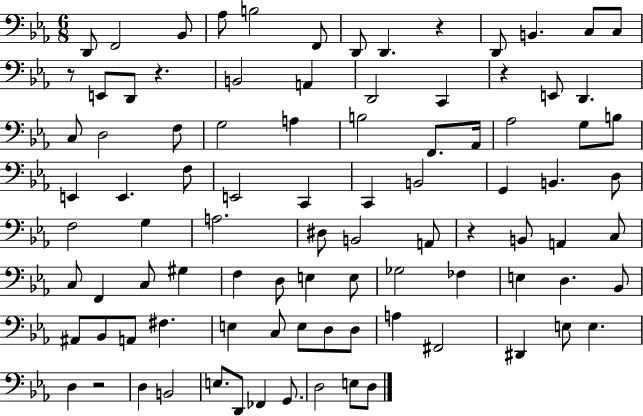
{
  \clef bass
  \numericTimeSignature
  \time 6/8
  \key ees \major
  d,8 f,2 bes,8 | aes8 b2 f,8 | d,8 d,4. r4 | d,8 b,4. c8 c8 | \break r8 e,8 d,8 r4. | b,2 a,4 | d,2 c,4 | r4 e,8 d,4. | \break c8 d2 f8 | g2 a4 | b2 f,8. aes,16 | aes2 g8 b8 | \break e,4 e,4. f8 | e,2 c,4 | c,4 b,2 | g,4 b,4. d8 | \break f2 g4 | a2. | dis8 b,2 a,8 | r4 b,8 a,4 c8 | \break c8 f,4 c8 gis4 | f4 d8 e4 e8 | ges2 fes4 | e4 d4. bes,8 | \break ais,8 bes,8 a,8 fis4. | e4 c8 e8 d8 d8 | a4 fis,2 | dis,4 e8 e4. | \break d4 r2 | d4 b,2 | e8. d,8 fes,4 g,8. | d2 e8 d8 | \break \bar "|."
}